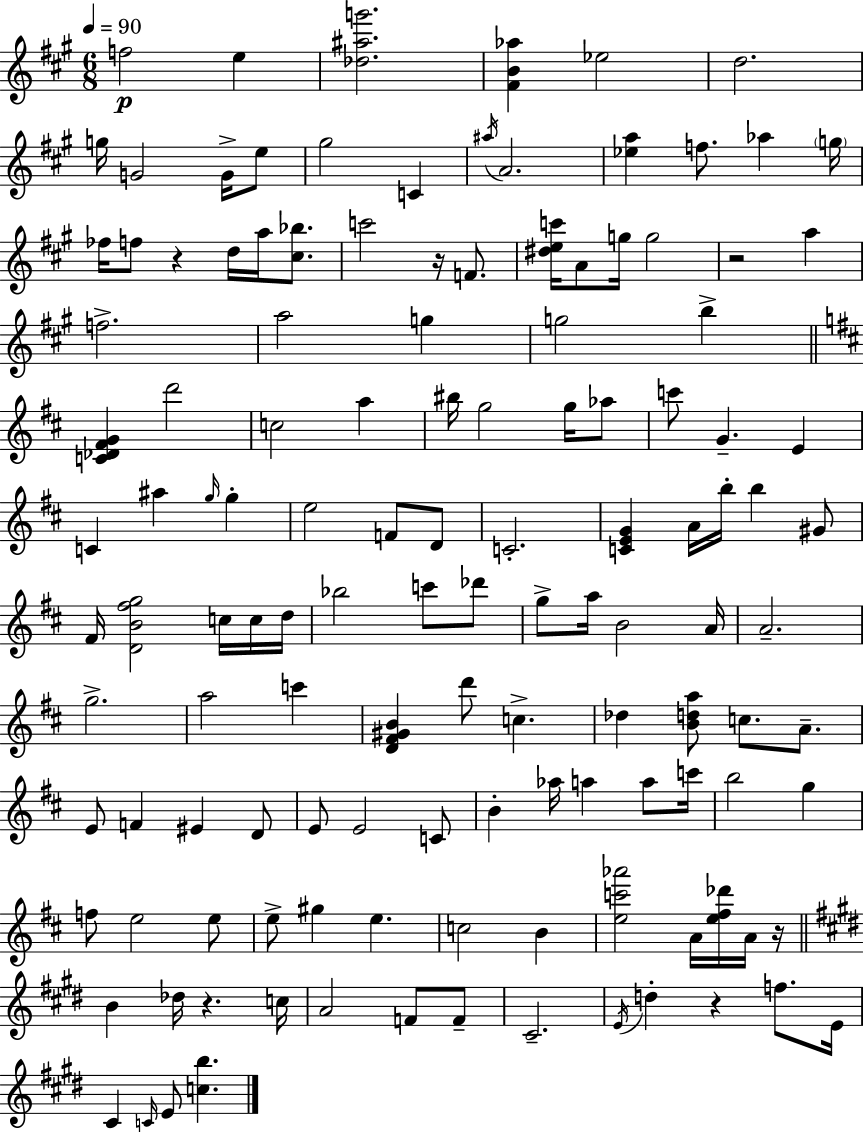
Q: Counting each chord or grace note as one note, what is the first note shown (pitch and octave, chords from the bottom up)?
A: F5